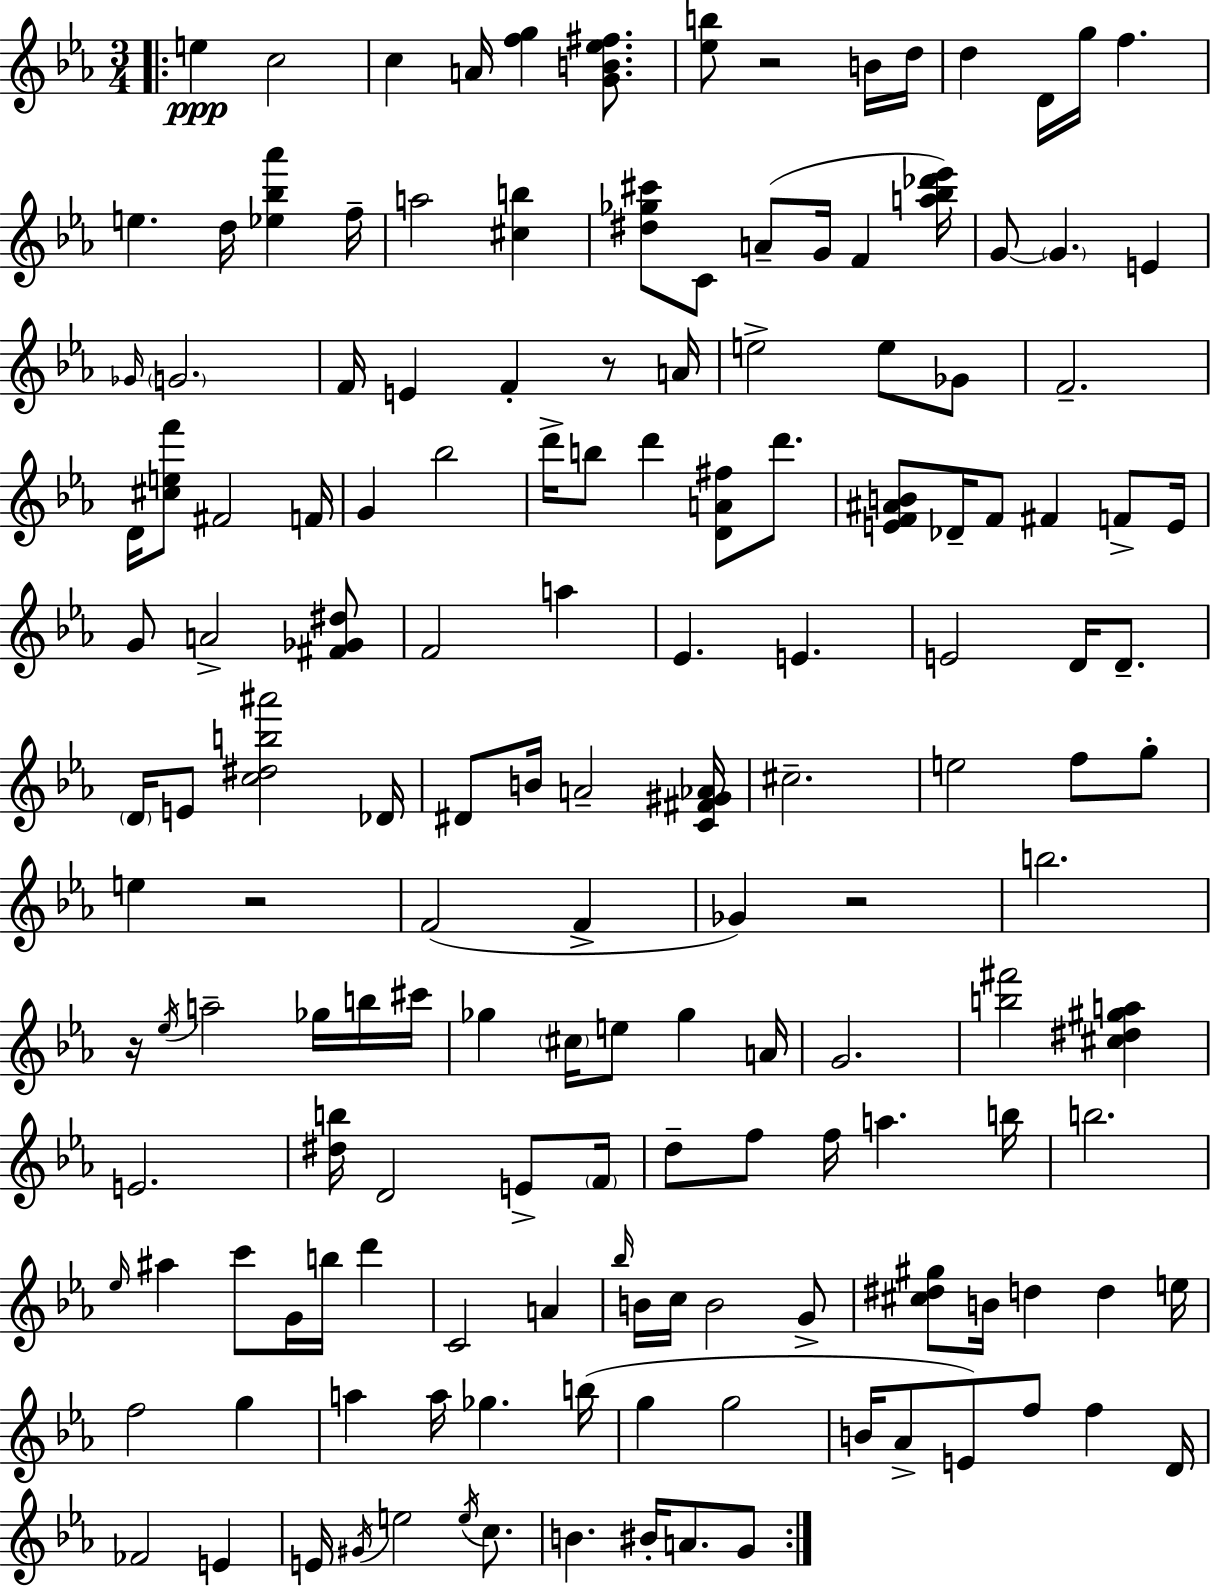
E5/q C5/h C5/q A4/s [F5,G5]/q [G4,B4,Eb5,F#5]/e. [Eb5,B5]/e R/h B4/s D5/s D5/q D4/s G5/s F5/q. E5/q. D5/s [Eb5,Bb5,Ab6]/q F5/s A5/h [C#5,B5]/q [D#5,Gb5,C#6]/e C4/e A4/e G4/s F4/q [A5,Bb5,Db6,Eb6]/s G4/e G4/q. E4/q {Gb4/s} G4/h. F4/s E4/q F4/q R/e A4/s E5/h E5/e Gb4/e F4/h. D4/s [C#5,E5,F6]/e F#4/h F4/s G4/q Bb5/h D6/s B5/e D6/q [D4,A4,F#5]/e D6/e. [E4,F4,A#4,B4]/e Db4/s F4/e F#4/q F4/e E4/s G4/e A4/h [F#4,Gb4,D#5]/e F4/h A5/q Eb4/q. E4/q. E4/h D4/s D4/e. D4/s E4/e [C5,D#5,B5,A#6]/h Db4/s D#4/e B4/s A4/h [C4,F#4,G#4,Ab4]/s C#5/h. E5/h F5/e G5/e E5/q R/h F4/h F4/q Gb4/q R/h B5/h. R/s {Eb5/s} A5/h Gb5/s B5/s C#6/s Gb5/q C#5/s E5/e Gb5/q A4/s G4/h. [B5,F#6]/h [C#5,D#5,G#5,A5]/q E4/h. [D#5,B5]/s D4/h E4/e F4/s D5/e F5/e F5/s A5/q. B5/s B5/h. {Eb5/s} A#5/q C6/e G4/s B5/s D6/q C4/h A4/q {Bb5/s} B4/s C5/s B4/h G4/e [C#5,D#5,G#5]/e B4/s D5/q D5/q E5/s F5/h G5/q A5/q A5/s Gb5/q. B5/s G5/q G5/h B4/s Ab4/e E4/e F5/e F5/q D4/s Fb4/h E4/q E4/s {G#4/s} E5/h {E5/s} C5/e. B4/q. B#4/s A4/e. G4/e